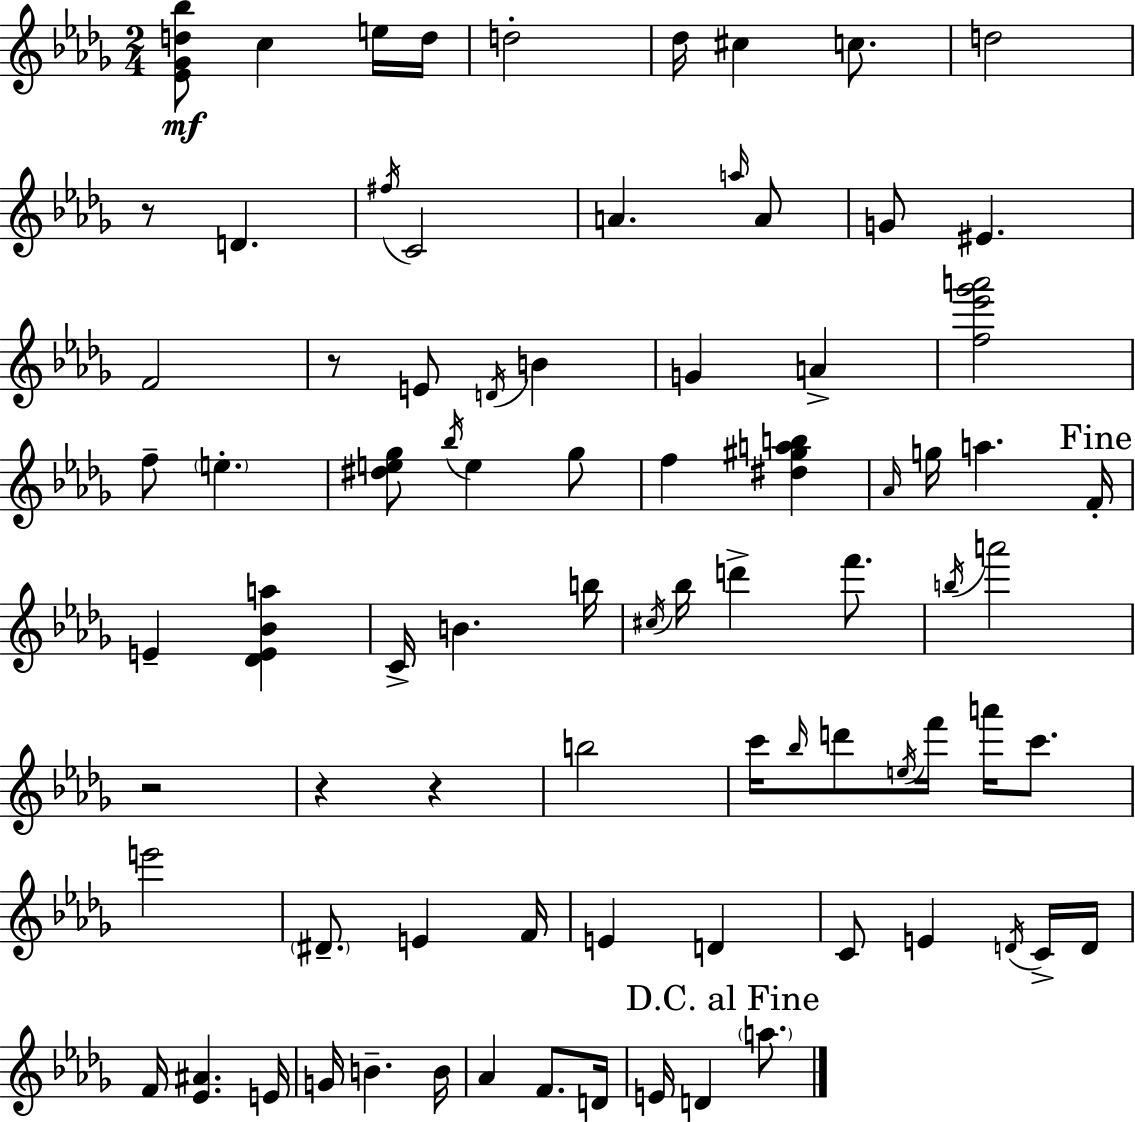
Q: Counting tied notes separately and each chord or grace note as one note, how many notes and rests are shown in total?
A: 83